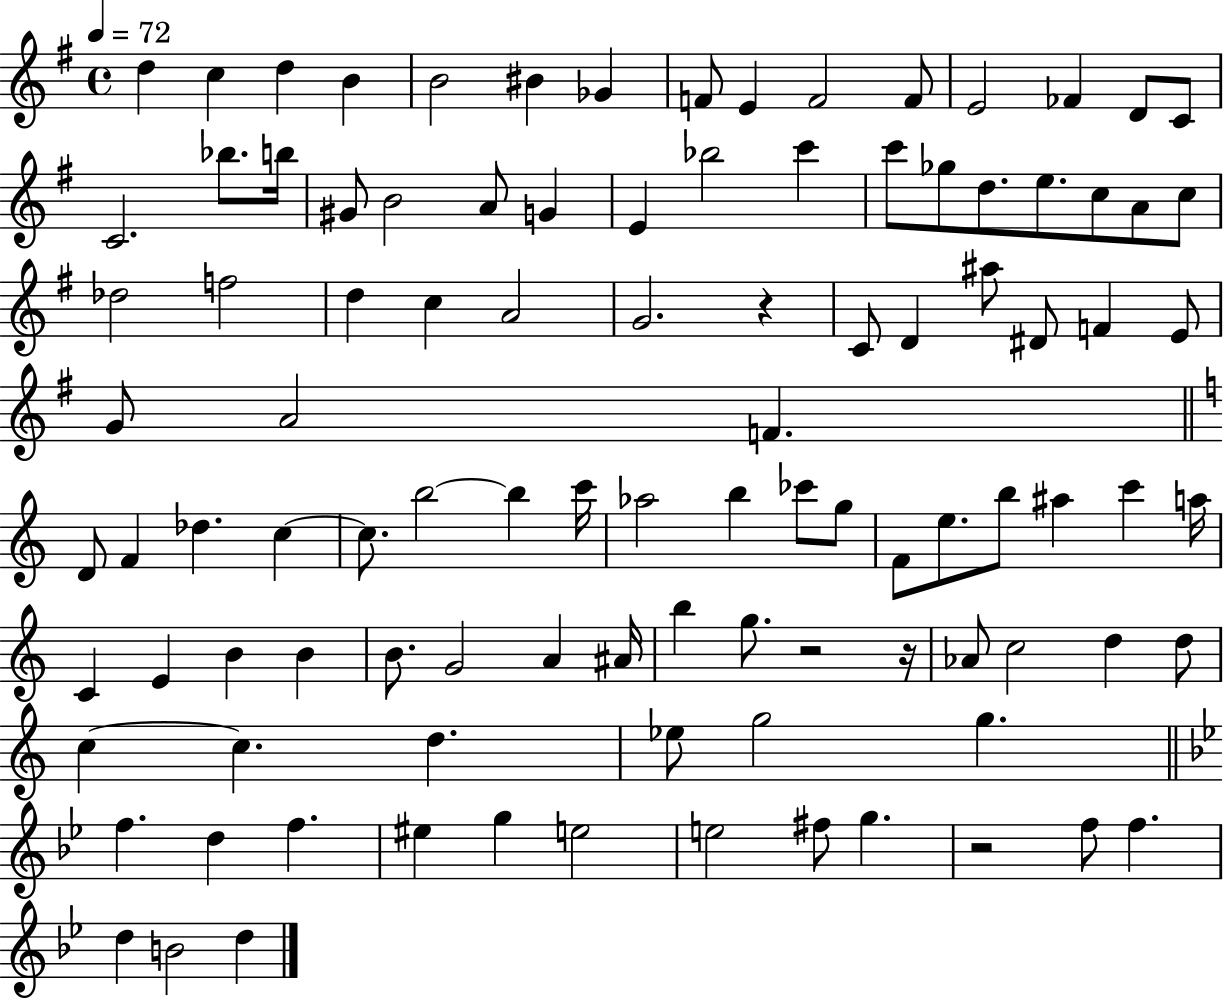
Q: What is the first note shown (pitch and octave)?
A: D5